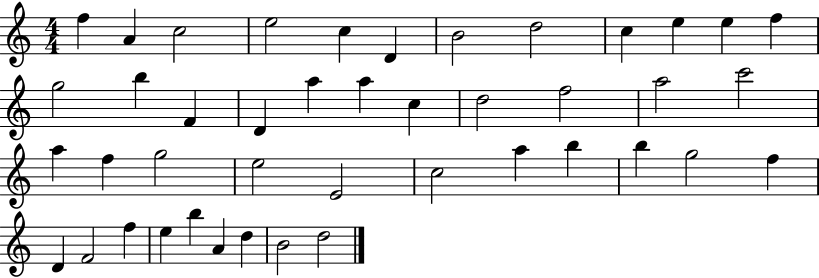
{
  \clef treble
  \numericTimeSignature
  \time 4/4
  \key c \major
  f''4 a'4 c''2 | e''2 c''4 d'4 | b'2 d''2 | c''4 e''4 e''4 f''4 | \break g''2 b''4 f'4 | d'4 a''4 a''4 c''4 | d''2 f''2 | a''2 c'''2 | \break a''4 f''4 g''2 | e''2 e'2 | c''2 a''4 b''4 | b''4 g''2 f''4 | \break d'4 f'2 f''4 | e''4 b''4 a'4 d''4 | b'2 d''2 | \bar "|."
}